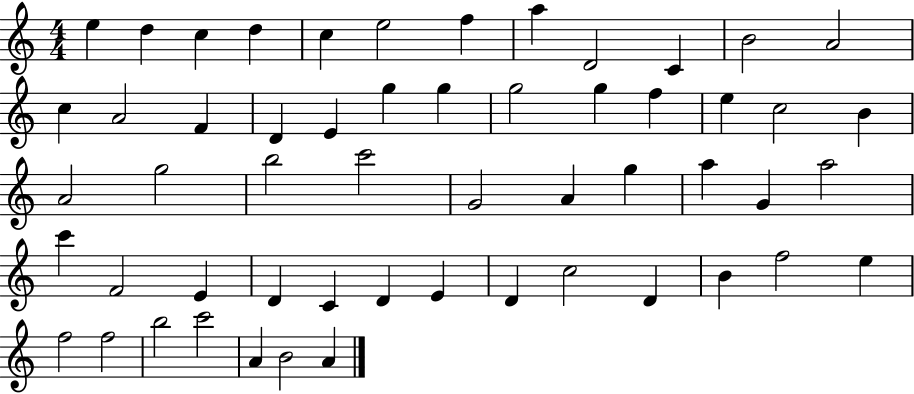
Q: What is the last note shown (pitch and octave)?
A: A4